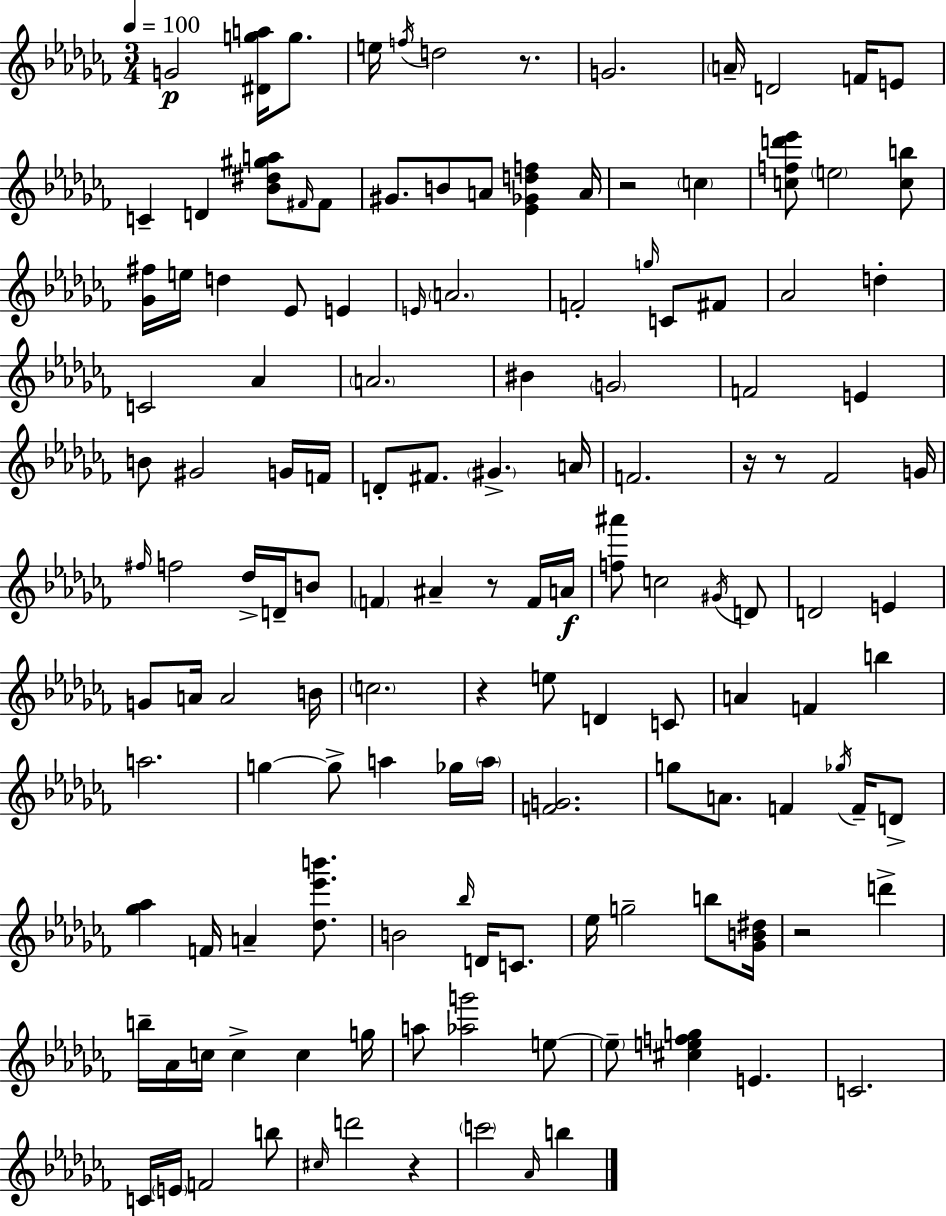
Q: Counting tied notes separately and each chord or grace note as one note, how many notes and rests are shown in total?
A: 138